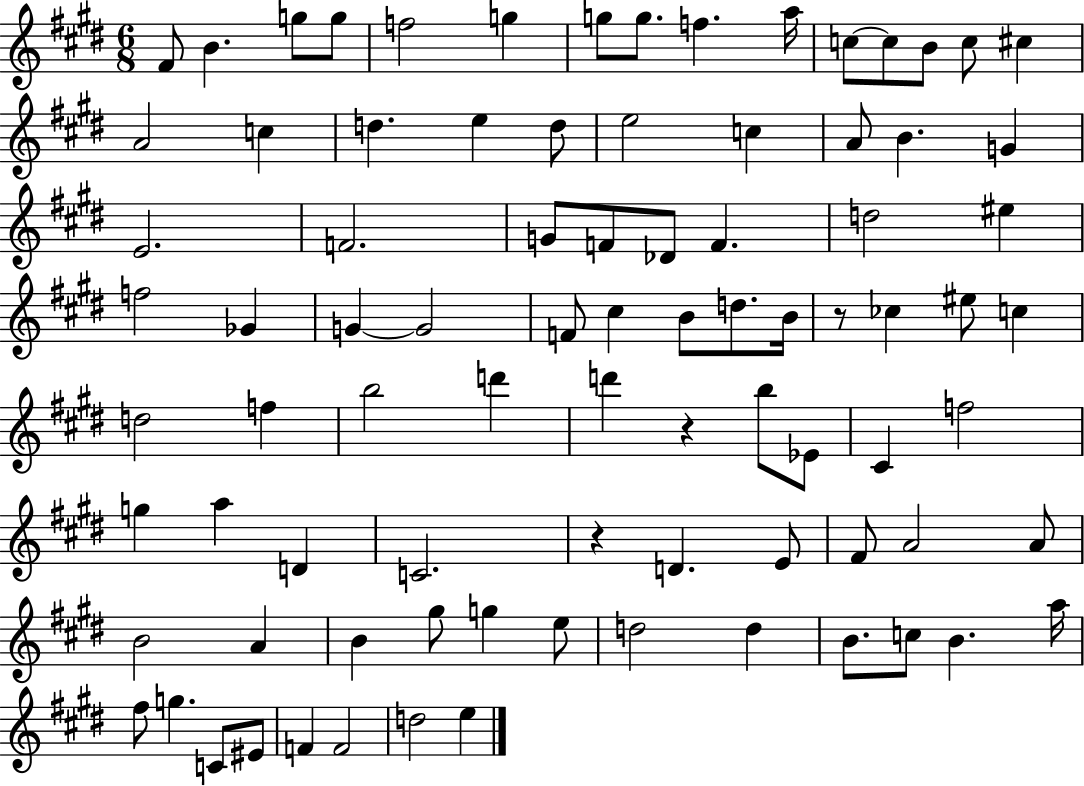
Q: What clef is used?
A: treble